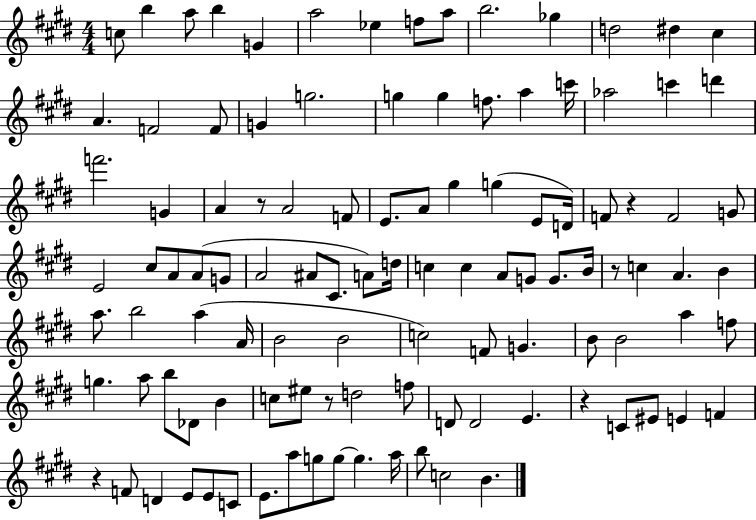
C5/e B5/q A5/e B5/q G4/q A5/h Eb5/q F5/e A5/e B5/h. Gb5/q D5/h D#5/q C#5/q A4/q. F4/h F4/e G4/q G5/h. G5/q G5/q F5/e. A5/q C6/s Ab5/h C6/q D6/q F6/h. G4/q A4/q R/e A4/h F4/e E4/e. A4/e G#5/q G5/q E4/e D4/s F4/e R/q F4/h G4/e E4/h C#5/e A4/e A4/e G4/e A4/h A#4/e C#4/e. A4/e D5/s C5/q C5/q A4/e G4/e G4/e. B4/s R/e C5/q A4/q. B4/q A5/e. B5/h A5/q A4/s B4/h B4/h C5/h F4/e G4/q. B4/e B4/h A5/q F5/e G5/q. A5/e B5/e Db4/e B4/q C5/e E#5/e R/e D5/h F5/e D4/e D4/h E4/q. R/q C4/e E#4/e E4/q F4/q R/q F4/e D4/q E4/e E4/e C4/e E4/e. A5/e G5/e G5/e G5/q. A5/s B5/e C5/h B4/q.